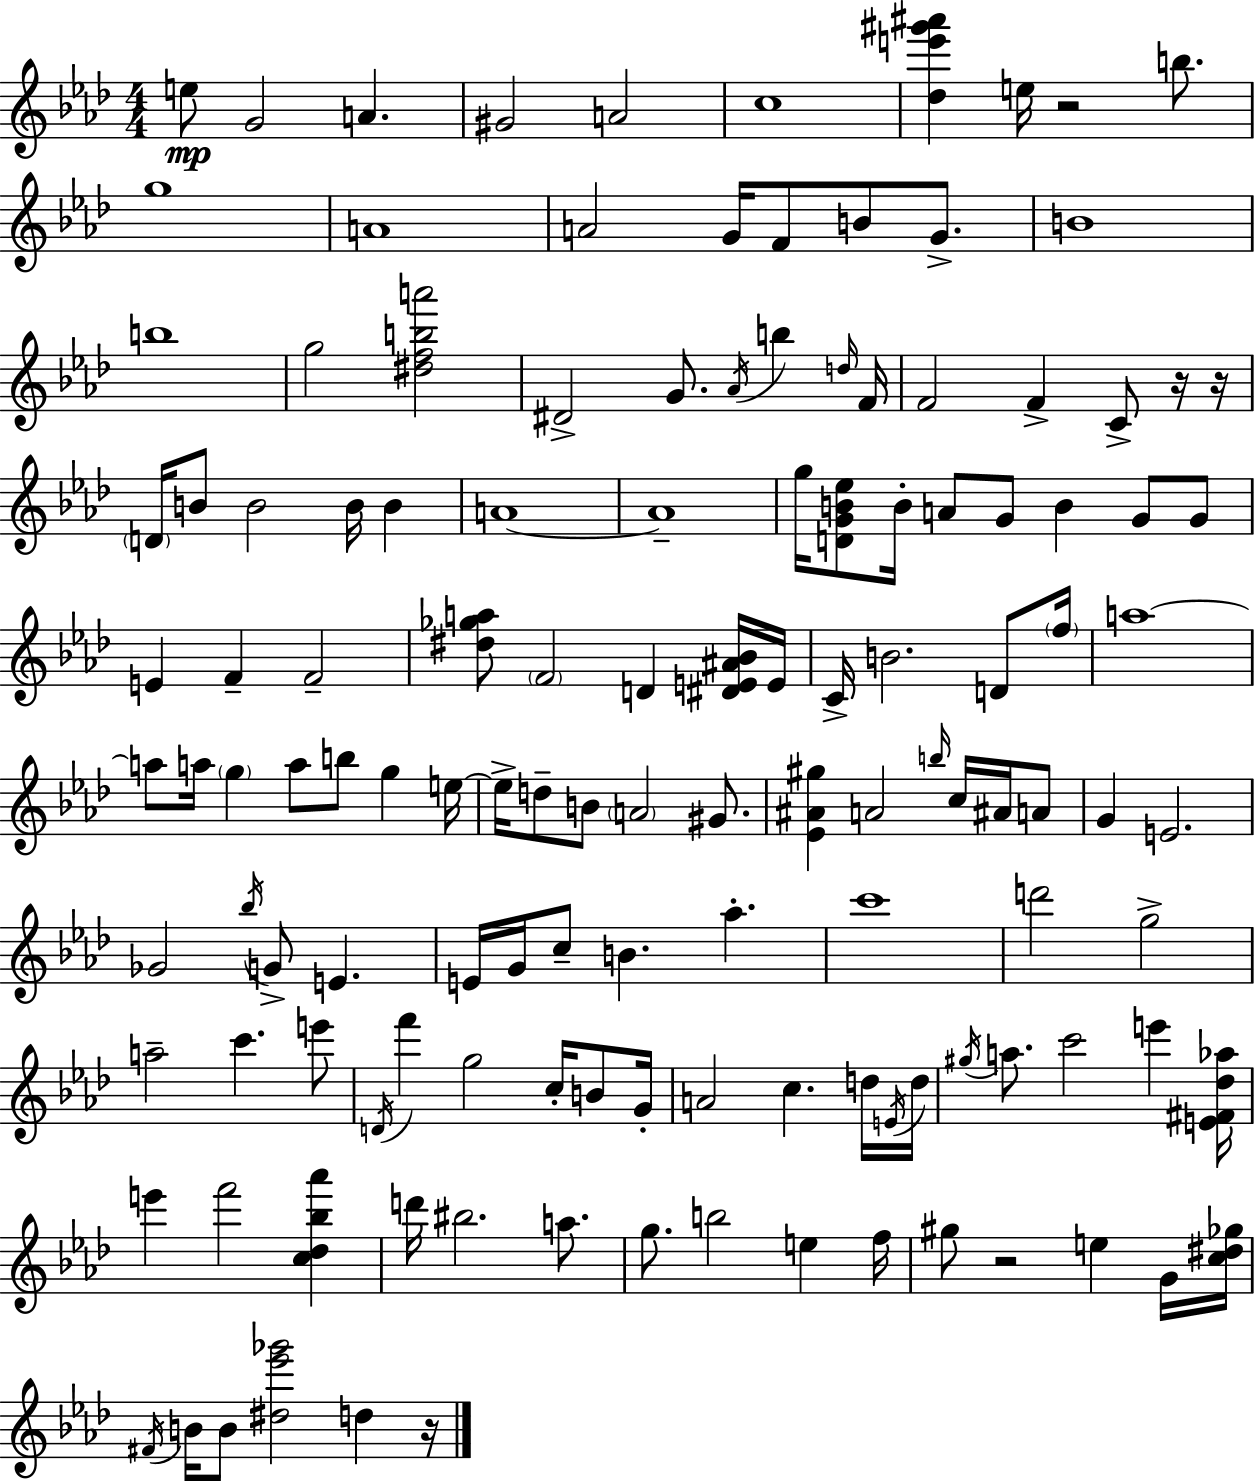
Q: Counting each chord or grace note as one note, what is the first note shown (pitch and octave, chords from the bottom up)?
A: E5